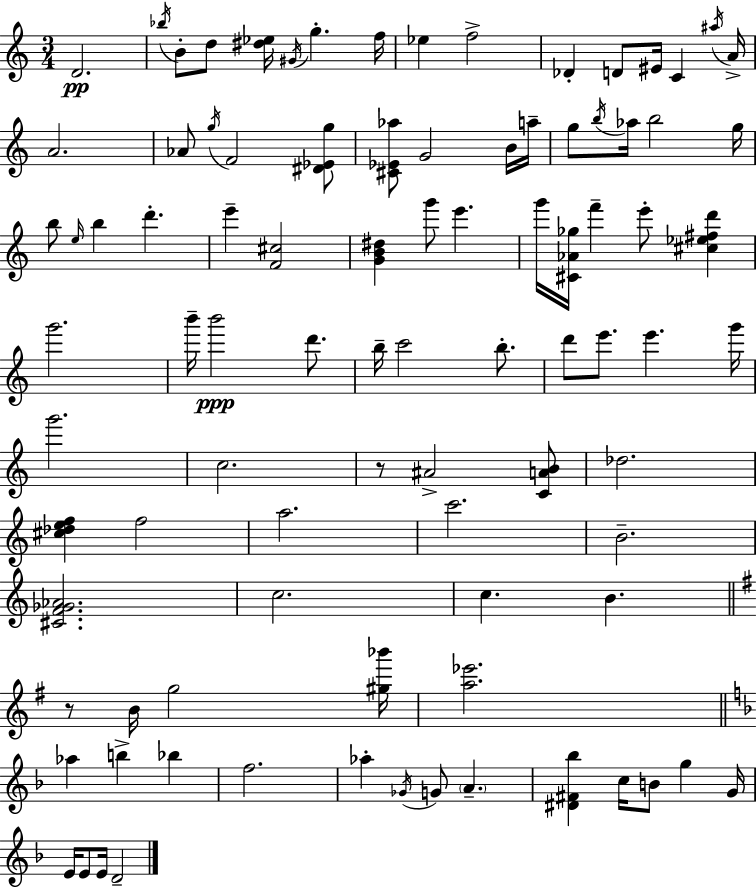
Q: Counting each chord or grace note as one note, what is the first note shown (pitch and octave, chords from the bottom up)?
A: D4